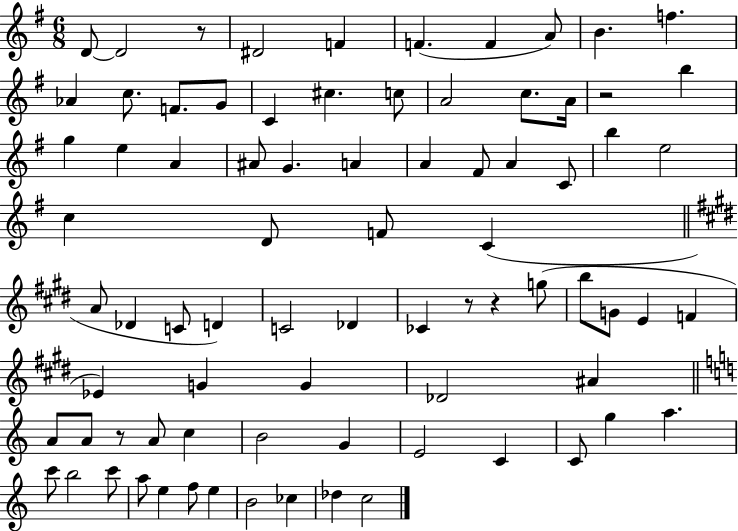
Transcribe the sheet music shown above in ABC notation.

X:1
T:
M:6/8
L:1/8
K:G
D- D4 z | ^D4 =F2 | (=F3 =F2 A) | B3 =f3 |
_A2 c3/2 =F3/2 G | C2 ^c3 =c | A4 c3/2 A/2 | z4 b2 |
g2 e2 A2 | ^A G3 =A2 | A2 F A2 C | b2 e4 |
c2 D =F (C2 ||
K:E
A _D2 =C =D2) | =C4 _D2 | _C2 z z2 (=g | b =G E2 =F2 |
_E2) =G2 =G2 | _D4 ^A2 ||
K:C
A A z A c2 | B4 G2 | E4 C2 | C g2 a3 |
c' b4 c' | a e2 f e2 | B4 _c2 | _d2 c4 |]